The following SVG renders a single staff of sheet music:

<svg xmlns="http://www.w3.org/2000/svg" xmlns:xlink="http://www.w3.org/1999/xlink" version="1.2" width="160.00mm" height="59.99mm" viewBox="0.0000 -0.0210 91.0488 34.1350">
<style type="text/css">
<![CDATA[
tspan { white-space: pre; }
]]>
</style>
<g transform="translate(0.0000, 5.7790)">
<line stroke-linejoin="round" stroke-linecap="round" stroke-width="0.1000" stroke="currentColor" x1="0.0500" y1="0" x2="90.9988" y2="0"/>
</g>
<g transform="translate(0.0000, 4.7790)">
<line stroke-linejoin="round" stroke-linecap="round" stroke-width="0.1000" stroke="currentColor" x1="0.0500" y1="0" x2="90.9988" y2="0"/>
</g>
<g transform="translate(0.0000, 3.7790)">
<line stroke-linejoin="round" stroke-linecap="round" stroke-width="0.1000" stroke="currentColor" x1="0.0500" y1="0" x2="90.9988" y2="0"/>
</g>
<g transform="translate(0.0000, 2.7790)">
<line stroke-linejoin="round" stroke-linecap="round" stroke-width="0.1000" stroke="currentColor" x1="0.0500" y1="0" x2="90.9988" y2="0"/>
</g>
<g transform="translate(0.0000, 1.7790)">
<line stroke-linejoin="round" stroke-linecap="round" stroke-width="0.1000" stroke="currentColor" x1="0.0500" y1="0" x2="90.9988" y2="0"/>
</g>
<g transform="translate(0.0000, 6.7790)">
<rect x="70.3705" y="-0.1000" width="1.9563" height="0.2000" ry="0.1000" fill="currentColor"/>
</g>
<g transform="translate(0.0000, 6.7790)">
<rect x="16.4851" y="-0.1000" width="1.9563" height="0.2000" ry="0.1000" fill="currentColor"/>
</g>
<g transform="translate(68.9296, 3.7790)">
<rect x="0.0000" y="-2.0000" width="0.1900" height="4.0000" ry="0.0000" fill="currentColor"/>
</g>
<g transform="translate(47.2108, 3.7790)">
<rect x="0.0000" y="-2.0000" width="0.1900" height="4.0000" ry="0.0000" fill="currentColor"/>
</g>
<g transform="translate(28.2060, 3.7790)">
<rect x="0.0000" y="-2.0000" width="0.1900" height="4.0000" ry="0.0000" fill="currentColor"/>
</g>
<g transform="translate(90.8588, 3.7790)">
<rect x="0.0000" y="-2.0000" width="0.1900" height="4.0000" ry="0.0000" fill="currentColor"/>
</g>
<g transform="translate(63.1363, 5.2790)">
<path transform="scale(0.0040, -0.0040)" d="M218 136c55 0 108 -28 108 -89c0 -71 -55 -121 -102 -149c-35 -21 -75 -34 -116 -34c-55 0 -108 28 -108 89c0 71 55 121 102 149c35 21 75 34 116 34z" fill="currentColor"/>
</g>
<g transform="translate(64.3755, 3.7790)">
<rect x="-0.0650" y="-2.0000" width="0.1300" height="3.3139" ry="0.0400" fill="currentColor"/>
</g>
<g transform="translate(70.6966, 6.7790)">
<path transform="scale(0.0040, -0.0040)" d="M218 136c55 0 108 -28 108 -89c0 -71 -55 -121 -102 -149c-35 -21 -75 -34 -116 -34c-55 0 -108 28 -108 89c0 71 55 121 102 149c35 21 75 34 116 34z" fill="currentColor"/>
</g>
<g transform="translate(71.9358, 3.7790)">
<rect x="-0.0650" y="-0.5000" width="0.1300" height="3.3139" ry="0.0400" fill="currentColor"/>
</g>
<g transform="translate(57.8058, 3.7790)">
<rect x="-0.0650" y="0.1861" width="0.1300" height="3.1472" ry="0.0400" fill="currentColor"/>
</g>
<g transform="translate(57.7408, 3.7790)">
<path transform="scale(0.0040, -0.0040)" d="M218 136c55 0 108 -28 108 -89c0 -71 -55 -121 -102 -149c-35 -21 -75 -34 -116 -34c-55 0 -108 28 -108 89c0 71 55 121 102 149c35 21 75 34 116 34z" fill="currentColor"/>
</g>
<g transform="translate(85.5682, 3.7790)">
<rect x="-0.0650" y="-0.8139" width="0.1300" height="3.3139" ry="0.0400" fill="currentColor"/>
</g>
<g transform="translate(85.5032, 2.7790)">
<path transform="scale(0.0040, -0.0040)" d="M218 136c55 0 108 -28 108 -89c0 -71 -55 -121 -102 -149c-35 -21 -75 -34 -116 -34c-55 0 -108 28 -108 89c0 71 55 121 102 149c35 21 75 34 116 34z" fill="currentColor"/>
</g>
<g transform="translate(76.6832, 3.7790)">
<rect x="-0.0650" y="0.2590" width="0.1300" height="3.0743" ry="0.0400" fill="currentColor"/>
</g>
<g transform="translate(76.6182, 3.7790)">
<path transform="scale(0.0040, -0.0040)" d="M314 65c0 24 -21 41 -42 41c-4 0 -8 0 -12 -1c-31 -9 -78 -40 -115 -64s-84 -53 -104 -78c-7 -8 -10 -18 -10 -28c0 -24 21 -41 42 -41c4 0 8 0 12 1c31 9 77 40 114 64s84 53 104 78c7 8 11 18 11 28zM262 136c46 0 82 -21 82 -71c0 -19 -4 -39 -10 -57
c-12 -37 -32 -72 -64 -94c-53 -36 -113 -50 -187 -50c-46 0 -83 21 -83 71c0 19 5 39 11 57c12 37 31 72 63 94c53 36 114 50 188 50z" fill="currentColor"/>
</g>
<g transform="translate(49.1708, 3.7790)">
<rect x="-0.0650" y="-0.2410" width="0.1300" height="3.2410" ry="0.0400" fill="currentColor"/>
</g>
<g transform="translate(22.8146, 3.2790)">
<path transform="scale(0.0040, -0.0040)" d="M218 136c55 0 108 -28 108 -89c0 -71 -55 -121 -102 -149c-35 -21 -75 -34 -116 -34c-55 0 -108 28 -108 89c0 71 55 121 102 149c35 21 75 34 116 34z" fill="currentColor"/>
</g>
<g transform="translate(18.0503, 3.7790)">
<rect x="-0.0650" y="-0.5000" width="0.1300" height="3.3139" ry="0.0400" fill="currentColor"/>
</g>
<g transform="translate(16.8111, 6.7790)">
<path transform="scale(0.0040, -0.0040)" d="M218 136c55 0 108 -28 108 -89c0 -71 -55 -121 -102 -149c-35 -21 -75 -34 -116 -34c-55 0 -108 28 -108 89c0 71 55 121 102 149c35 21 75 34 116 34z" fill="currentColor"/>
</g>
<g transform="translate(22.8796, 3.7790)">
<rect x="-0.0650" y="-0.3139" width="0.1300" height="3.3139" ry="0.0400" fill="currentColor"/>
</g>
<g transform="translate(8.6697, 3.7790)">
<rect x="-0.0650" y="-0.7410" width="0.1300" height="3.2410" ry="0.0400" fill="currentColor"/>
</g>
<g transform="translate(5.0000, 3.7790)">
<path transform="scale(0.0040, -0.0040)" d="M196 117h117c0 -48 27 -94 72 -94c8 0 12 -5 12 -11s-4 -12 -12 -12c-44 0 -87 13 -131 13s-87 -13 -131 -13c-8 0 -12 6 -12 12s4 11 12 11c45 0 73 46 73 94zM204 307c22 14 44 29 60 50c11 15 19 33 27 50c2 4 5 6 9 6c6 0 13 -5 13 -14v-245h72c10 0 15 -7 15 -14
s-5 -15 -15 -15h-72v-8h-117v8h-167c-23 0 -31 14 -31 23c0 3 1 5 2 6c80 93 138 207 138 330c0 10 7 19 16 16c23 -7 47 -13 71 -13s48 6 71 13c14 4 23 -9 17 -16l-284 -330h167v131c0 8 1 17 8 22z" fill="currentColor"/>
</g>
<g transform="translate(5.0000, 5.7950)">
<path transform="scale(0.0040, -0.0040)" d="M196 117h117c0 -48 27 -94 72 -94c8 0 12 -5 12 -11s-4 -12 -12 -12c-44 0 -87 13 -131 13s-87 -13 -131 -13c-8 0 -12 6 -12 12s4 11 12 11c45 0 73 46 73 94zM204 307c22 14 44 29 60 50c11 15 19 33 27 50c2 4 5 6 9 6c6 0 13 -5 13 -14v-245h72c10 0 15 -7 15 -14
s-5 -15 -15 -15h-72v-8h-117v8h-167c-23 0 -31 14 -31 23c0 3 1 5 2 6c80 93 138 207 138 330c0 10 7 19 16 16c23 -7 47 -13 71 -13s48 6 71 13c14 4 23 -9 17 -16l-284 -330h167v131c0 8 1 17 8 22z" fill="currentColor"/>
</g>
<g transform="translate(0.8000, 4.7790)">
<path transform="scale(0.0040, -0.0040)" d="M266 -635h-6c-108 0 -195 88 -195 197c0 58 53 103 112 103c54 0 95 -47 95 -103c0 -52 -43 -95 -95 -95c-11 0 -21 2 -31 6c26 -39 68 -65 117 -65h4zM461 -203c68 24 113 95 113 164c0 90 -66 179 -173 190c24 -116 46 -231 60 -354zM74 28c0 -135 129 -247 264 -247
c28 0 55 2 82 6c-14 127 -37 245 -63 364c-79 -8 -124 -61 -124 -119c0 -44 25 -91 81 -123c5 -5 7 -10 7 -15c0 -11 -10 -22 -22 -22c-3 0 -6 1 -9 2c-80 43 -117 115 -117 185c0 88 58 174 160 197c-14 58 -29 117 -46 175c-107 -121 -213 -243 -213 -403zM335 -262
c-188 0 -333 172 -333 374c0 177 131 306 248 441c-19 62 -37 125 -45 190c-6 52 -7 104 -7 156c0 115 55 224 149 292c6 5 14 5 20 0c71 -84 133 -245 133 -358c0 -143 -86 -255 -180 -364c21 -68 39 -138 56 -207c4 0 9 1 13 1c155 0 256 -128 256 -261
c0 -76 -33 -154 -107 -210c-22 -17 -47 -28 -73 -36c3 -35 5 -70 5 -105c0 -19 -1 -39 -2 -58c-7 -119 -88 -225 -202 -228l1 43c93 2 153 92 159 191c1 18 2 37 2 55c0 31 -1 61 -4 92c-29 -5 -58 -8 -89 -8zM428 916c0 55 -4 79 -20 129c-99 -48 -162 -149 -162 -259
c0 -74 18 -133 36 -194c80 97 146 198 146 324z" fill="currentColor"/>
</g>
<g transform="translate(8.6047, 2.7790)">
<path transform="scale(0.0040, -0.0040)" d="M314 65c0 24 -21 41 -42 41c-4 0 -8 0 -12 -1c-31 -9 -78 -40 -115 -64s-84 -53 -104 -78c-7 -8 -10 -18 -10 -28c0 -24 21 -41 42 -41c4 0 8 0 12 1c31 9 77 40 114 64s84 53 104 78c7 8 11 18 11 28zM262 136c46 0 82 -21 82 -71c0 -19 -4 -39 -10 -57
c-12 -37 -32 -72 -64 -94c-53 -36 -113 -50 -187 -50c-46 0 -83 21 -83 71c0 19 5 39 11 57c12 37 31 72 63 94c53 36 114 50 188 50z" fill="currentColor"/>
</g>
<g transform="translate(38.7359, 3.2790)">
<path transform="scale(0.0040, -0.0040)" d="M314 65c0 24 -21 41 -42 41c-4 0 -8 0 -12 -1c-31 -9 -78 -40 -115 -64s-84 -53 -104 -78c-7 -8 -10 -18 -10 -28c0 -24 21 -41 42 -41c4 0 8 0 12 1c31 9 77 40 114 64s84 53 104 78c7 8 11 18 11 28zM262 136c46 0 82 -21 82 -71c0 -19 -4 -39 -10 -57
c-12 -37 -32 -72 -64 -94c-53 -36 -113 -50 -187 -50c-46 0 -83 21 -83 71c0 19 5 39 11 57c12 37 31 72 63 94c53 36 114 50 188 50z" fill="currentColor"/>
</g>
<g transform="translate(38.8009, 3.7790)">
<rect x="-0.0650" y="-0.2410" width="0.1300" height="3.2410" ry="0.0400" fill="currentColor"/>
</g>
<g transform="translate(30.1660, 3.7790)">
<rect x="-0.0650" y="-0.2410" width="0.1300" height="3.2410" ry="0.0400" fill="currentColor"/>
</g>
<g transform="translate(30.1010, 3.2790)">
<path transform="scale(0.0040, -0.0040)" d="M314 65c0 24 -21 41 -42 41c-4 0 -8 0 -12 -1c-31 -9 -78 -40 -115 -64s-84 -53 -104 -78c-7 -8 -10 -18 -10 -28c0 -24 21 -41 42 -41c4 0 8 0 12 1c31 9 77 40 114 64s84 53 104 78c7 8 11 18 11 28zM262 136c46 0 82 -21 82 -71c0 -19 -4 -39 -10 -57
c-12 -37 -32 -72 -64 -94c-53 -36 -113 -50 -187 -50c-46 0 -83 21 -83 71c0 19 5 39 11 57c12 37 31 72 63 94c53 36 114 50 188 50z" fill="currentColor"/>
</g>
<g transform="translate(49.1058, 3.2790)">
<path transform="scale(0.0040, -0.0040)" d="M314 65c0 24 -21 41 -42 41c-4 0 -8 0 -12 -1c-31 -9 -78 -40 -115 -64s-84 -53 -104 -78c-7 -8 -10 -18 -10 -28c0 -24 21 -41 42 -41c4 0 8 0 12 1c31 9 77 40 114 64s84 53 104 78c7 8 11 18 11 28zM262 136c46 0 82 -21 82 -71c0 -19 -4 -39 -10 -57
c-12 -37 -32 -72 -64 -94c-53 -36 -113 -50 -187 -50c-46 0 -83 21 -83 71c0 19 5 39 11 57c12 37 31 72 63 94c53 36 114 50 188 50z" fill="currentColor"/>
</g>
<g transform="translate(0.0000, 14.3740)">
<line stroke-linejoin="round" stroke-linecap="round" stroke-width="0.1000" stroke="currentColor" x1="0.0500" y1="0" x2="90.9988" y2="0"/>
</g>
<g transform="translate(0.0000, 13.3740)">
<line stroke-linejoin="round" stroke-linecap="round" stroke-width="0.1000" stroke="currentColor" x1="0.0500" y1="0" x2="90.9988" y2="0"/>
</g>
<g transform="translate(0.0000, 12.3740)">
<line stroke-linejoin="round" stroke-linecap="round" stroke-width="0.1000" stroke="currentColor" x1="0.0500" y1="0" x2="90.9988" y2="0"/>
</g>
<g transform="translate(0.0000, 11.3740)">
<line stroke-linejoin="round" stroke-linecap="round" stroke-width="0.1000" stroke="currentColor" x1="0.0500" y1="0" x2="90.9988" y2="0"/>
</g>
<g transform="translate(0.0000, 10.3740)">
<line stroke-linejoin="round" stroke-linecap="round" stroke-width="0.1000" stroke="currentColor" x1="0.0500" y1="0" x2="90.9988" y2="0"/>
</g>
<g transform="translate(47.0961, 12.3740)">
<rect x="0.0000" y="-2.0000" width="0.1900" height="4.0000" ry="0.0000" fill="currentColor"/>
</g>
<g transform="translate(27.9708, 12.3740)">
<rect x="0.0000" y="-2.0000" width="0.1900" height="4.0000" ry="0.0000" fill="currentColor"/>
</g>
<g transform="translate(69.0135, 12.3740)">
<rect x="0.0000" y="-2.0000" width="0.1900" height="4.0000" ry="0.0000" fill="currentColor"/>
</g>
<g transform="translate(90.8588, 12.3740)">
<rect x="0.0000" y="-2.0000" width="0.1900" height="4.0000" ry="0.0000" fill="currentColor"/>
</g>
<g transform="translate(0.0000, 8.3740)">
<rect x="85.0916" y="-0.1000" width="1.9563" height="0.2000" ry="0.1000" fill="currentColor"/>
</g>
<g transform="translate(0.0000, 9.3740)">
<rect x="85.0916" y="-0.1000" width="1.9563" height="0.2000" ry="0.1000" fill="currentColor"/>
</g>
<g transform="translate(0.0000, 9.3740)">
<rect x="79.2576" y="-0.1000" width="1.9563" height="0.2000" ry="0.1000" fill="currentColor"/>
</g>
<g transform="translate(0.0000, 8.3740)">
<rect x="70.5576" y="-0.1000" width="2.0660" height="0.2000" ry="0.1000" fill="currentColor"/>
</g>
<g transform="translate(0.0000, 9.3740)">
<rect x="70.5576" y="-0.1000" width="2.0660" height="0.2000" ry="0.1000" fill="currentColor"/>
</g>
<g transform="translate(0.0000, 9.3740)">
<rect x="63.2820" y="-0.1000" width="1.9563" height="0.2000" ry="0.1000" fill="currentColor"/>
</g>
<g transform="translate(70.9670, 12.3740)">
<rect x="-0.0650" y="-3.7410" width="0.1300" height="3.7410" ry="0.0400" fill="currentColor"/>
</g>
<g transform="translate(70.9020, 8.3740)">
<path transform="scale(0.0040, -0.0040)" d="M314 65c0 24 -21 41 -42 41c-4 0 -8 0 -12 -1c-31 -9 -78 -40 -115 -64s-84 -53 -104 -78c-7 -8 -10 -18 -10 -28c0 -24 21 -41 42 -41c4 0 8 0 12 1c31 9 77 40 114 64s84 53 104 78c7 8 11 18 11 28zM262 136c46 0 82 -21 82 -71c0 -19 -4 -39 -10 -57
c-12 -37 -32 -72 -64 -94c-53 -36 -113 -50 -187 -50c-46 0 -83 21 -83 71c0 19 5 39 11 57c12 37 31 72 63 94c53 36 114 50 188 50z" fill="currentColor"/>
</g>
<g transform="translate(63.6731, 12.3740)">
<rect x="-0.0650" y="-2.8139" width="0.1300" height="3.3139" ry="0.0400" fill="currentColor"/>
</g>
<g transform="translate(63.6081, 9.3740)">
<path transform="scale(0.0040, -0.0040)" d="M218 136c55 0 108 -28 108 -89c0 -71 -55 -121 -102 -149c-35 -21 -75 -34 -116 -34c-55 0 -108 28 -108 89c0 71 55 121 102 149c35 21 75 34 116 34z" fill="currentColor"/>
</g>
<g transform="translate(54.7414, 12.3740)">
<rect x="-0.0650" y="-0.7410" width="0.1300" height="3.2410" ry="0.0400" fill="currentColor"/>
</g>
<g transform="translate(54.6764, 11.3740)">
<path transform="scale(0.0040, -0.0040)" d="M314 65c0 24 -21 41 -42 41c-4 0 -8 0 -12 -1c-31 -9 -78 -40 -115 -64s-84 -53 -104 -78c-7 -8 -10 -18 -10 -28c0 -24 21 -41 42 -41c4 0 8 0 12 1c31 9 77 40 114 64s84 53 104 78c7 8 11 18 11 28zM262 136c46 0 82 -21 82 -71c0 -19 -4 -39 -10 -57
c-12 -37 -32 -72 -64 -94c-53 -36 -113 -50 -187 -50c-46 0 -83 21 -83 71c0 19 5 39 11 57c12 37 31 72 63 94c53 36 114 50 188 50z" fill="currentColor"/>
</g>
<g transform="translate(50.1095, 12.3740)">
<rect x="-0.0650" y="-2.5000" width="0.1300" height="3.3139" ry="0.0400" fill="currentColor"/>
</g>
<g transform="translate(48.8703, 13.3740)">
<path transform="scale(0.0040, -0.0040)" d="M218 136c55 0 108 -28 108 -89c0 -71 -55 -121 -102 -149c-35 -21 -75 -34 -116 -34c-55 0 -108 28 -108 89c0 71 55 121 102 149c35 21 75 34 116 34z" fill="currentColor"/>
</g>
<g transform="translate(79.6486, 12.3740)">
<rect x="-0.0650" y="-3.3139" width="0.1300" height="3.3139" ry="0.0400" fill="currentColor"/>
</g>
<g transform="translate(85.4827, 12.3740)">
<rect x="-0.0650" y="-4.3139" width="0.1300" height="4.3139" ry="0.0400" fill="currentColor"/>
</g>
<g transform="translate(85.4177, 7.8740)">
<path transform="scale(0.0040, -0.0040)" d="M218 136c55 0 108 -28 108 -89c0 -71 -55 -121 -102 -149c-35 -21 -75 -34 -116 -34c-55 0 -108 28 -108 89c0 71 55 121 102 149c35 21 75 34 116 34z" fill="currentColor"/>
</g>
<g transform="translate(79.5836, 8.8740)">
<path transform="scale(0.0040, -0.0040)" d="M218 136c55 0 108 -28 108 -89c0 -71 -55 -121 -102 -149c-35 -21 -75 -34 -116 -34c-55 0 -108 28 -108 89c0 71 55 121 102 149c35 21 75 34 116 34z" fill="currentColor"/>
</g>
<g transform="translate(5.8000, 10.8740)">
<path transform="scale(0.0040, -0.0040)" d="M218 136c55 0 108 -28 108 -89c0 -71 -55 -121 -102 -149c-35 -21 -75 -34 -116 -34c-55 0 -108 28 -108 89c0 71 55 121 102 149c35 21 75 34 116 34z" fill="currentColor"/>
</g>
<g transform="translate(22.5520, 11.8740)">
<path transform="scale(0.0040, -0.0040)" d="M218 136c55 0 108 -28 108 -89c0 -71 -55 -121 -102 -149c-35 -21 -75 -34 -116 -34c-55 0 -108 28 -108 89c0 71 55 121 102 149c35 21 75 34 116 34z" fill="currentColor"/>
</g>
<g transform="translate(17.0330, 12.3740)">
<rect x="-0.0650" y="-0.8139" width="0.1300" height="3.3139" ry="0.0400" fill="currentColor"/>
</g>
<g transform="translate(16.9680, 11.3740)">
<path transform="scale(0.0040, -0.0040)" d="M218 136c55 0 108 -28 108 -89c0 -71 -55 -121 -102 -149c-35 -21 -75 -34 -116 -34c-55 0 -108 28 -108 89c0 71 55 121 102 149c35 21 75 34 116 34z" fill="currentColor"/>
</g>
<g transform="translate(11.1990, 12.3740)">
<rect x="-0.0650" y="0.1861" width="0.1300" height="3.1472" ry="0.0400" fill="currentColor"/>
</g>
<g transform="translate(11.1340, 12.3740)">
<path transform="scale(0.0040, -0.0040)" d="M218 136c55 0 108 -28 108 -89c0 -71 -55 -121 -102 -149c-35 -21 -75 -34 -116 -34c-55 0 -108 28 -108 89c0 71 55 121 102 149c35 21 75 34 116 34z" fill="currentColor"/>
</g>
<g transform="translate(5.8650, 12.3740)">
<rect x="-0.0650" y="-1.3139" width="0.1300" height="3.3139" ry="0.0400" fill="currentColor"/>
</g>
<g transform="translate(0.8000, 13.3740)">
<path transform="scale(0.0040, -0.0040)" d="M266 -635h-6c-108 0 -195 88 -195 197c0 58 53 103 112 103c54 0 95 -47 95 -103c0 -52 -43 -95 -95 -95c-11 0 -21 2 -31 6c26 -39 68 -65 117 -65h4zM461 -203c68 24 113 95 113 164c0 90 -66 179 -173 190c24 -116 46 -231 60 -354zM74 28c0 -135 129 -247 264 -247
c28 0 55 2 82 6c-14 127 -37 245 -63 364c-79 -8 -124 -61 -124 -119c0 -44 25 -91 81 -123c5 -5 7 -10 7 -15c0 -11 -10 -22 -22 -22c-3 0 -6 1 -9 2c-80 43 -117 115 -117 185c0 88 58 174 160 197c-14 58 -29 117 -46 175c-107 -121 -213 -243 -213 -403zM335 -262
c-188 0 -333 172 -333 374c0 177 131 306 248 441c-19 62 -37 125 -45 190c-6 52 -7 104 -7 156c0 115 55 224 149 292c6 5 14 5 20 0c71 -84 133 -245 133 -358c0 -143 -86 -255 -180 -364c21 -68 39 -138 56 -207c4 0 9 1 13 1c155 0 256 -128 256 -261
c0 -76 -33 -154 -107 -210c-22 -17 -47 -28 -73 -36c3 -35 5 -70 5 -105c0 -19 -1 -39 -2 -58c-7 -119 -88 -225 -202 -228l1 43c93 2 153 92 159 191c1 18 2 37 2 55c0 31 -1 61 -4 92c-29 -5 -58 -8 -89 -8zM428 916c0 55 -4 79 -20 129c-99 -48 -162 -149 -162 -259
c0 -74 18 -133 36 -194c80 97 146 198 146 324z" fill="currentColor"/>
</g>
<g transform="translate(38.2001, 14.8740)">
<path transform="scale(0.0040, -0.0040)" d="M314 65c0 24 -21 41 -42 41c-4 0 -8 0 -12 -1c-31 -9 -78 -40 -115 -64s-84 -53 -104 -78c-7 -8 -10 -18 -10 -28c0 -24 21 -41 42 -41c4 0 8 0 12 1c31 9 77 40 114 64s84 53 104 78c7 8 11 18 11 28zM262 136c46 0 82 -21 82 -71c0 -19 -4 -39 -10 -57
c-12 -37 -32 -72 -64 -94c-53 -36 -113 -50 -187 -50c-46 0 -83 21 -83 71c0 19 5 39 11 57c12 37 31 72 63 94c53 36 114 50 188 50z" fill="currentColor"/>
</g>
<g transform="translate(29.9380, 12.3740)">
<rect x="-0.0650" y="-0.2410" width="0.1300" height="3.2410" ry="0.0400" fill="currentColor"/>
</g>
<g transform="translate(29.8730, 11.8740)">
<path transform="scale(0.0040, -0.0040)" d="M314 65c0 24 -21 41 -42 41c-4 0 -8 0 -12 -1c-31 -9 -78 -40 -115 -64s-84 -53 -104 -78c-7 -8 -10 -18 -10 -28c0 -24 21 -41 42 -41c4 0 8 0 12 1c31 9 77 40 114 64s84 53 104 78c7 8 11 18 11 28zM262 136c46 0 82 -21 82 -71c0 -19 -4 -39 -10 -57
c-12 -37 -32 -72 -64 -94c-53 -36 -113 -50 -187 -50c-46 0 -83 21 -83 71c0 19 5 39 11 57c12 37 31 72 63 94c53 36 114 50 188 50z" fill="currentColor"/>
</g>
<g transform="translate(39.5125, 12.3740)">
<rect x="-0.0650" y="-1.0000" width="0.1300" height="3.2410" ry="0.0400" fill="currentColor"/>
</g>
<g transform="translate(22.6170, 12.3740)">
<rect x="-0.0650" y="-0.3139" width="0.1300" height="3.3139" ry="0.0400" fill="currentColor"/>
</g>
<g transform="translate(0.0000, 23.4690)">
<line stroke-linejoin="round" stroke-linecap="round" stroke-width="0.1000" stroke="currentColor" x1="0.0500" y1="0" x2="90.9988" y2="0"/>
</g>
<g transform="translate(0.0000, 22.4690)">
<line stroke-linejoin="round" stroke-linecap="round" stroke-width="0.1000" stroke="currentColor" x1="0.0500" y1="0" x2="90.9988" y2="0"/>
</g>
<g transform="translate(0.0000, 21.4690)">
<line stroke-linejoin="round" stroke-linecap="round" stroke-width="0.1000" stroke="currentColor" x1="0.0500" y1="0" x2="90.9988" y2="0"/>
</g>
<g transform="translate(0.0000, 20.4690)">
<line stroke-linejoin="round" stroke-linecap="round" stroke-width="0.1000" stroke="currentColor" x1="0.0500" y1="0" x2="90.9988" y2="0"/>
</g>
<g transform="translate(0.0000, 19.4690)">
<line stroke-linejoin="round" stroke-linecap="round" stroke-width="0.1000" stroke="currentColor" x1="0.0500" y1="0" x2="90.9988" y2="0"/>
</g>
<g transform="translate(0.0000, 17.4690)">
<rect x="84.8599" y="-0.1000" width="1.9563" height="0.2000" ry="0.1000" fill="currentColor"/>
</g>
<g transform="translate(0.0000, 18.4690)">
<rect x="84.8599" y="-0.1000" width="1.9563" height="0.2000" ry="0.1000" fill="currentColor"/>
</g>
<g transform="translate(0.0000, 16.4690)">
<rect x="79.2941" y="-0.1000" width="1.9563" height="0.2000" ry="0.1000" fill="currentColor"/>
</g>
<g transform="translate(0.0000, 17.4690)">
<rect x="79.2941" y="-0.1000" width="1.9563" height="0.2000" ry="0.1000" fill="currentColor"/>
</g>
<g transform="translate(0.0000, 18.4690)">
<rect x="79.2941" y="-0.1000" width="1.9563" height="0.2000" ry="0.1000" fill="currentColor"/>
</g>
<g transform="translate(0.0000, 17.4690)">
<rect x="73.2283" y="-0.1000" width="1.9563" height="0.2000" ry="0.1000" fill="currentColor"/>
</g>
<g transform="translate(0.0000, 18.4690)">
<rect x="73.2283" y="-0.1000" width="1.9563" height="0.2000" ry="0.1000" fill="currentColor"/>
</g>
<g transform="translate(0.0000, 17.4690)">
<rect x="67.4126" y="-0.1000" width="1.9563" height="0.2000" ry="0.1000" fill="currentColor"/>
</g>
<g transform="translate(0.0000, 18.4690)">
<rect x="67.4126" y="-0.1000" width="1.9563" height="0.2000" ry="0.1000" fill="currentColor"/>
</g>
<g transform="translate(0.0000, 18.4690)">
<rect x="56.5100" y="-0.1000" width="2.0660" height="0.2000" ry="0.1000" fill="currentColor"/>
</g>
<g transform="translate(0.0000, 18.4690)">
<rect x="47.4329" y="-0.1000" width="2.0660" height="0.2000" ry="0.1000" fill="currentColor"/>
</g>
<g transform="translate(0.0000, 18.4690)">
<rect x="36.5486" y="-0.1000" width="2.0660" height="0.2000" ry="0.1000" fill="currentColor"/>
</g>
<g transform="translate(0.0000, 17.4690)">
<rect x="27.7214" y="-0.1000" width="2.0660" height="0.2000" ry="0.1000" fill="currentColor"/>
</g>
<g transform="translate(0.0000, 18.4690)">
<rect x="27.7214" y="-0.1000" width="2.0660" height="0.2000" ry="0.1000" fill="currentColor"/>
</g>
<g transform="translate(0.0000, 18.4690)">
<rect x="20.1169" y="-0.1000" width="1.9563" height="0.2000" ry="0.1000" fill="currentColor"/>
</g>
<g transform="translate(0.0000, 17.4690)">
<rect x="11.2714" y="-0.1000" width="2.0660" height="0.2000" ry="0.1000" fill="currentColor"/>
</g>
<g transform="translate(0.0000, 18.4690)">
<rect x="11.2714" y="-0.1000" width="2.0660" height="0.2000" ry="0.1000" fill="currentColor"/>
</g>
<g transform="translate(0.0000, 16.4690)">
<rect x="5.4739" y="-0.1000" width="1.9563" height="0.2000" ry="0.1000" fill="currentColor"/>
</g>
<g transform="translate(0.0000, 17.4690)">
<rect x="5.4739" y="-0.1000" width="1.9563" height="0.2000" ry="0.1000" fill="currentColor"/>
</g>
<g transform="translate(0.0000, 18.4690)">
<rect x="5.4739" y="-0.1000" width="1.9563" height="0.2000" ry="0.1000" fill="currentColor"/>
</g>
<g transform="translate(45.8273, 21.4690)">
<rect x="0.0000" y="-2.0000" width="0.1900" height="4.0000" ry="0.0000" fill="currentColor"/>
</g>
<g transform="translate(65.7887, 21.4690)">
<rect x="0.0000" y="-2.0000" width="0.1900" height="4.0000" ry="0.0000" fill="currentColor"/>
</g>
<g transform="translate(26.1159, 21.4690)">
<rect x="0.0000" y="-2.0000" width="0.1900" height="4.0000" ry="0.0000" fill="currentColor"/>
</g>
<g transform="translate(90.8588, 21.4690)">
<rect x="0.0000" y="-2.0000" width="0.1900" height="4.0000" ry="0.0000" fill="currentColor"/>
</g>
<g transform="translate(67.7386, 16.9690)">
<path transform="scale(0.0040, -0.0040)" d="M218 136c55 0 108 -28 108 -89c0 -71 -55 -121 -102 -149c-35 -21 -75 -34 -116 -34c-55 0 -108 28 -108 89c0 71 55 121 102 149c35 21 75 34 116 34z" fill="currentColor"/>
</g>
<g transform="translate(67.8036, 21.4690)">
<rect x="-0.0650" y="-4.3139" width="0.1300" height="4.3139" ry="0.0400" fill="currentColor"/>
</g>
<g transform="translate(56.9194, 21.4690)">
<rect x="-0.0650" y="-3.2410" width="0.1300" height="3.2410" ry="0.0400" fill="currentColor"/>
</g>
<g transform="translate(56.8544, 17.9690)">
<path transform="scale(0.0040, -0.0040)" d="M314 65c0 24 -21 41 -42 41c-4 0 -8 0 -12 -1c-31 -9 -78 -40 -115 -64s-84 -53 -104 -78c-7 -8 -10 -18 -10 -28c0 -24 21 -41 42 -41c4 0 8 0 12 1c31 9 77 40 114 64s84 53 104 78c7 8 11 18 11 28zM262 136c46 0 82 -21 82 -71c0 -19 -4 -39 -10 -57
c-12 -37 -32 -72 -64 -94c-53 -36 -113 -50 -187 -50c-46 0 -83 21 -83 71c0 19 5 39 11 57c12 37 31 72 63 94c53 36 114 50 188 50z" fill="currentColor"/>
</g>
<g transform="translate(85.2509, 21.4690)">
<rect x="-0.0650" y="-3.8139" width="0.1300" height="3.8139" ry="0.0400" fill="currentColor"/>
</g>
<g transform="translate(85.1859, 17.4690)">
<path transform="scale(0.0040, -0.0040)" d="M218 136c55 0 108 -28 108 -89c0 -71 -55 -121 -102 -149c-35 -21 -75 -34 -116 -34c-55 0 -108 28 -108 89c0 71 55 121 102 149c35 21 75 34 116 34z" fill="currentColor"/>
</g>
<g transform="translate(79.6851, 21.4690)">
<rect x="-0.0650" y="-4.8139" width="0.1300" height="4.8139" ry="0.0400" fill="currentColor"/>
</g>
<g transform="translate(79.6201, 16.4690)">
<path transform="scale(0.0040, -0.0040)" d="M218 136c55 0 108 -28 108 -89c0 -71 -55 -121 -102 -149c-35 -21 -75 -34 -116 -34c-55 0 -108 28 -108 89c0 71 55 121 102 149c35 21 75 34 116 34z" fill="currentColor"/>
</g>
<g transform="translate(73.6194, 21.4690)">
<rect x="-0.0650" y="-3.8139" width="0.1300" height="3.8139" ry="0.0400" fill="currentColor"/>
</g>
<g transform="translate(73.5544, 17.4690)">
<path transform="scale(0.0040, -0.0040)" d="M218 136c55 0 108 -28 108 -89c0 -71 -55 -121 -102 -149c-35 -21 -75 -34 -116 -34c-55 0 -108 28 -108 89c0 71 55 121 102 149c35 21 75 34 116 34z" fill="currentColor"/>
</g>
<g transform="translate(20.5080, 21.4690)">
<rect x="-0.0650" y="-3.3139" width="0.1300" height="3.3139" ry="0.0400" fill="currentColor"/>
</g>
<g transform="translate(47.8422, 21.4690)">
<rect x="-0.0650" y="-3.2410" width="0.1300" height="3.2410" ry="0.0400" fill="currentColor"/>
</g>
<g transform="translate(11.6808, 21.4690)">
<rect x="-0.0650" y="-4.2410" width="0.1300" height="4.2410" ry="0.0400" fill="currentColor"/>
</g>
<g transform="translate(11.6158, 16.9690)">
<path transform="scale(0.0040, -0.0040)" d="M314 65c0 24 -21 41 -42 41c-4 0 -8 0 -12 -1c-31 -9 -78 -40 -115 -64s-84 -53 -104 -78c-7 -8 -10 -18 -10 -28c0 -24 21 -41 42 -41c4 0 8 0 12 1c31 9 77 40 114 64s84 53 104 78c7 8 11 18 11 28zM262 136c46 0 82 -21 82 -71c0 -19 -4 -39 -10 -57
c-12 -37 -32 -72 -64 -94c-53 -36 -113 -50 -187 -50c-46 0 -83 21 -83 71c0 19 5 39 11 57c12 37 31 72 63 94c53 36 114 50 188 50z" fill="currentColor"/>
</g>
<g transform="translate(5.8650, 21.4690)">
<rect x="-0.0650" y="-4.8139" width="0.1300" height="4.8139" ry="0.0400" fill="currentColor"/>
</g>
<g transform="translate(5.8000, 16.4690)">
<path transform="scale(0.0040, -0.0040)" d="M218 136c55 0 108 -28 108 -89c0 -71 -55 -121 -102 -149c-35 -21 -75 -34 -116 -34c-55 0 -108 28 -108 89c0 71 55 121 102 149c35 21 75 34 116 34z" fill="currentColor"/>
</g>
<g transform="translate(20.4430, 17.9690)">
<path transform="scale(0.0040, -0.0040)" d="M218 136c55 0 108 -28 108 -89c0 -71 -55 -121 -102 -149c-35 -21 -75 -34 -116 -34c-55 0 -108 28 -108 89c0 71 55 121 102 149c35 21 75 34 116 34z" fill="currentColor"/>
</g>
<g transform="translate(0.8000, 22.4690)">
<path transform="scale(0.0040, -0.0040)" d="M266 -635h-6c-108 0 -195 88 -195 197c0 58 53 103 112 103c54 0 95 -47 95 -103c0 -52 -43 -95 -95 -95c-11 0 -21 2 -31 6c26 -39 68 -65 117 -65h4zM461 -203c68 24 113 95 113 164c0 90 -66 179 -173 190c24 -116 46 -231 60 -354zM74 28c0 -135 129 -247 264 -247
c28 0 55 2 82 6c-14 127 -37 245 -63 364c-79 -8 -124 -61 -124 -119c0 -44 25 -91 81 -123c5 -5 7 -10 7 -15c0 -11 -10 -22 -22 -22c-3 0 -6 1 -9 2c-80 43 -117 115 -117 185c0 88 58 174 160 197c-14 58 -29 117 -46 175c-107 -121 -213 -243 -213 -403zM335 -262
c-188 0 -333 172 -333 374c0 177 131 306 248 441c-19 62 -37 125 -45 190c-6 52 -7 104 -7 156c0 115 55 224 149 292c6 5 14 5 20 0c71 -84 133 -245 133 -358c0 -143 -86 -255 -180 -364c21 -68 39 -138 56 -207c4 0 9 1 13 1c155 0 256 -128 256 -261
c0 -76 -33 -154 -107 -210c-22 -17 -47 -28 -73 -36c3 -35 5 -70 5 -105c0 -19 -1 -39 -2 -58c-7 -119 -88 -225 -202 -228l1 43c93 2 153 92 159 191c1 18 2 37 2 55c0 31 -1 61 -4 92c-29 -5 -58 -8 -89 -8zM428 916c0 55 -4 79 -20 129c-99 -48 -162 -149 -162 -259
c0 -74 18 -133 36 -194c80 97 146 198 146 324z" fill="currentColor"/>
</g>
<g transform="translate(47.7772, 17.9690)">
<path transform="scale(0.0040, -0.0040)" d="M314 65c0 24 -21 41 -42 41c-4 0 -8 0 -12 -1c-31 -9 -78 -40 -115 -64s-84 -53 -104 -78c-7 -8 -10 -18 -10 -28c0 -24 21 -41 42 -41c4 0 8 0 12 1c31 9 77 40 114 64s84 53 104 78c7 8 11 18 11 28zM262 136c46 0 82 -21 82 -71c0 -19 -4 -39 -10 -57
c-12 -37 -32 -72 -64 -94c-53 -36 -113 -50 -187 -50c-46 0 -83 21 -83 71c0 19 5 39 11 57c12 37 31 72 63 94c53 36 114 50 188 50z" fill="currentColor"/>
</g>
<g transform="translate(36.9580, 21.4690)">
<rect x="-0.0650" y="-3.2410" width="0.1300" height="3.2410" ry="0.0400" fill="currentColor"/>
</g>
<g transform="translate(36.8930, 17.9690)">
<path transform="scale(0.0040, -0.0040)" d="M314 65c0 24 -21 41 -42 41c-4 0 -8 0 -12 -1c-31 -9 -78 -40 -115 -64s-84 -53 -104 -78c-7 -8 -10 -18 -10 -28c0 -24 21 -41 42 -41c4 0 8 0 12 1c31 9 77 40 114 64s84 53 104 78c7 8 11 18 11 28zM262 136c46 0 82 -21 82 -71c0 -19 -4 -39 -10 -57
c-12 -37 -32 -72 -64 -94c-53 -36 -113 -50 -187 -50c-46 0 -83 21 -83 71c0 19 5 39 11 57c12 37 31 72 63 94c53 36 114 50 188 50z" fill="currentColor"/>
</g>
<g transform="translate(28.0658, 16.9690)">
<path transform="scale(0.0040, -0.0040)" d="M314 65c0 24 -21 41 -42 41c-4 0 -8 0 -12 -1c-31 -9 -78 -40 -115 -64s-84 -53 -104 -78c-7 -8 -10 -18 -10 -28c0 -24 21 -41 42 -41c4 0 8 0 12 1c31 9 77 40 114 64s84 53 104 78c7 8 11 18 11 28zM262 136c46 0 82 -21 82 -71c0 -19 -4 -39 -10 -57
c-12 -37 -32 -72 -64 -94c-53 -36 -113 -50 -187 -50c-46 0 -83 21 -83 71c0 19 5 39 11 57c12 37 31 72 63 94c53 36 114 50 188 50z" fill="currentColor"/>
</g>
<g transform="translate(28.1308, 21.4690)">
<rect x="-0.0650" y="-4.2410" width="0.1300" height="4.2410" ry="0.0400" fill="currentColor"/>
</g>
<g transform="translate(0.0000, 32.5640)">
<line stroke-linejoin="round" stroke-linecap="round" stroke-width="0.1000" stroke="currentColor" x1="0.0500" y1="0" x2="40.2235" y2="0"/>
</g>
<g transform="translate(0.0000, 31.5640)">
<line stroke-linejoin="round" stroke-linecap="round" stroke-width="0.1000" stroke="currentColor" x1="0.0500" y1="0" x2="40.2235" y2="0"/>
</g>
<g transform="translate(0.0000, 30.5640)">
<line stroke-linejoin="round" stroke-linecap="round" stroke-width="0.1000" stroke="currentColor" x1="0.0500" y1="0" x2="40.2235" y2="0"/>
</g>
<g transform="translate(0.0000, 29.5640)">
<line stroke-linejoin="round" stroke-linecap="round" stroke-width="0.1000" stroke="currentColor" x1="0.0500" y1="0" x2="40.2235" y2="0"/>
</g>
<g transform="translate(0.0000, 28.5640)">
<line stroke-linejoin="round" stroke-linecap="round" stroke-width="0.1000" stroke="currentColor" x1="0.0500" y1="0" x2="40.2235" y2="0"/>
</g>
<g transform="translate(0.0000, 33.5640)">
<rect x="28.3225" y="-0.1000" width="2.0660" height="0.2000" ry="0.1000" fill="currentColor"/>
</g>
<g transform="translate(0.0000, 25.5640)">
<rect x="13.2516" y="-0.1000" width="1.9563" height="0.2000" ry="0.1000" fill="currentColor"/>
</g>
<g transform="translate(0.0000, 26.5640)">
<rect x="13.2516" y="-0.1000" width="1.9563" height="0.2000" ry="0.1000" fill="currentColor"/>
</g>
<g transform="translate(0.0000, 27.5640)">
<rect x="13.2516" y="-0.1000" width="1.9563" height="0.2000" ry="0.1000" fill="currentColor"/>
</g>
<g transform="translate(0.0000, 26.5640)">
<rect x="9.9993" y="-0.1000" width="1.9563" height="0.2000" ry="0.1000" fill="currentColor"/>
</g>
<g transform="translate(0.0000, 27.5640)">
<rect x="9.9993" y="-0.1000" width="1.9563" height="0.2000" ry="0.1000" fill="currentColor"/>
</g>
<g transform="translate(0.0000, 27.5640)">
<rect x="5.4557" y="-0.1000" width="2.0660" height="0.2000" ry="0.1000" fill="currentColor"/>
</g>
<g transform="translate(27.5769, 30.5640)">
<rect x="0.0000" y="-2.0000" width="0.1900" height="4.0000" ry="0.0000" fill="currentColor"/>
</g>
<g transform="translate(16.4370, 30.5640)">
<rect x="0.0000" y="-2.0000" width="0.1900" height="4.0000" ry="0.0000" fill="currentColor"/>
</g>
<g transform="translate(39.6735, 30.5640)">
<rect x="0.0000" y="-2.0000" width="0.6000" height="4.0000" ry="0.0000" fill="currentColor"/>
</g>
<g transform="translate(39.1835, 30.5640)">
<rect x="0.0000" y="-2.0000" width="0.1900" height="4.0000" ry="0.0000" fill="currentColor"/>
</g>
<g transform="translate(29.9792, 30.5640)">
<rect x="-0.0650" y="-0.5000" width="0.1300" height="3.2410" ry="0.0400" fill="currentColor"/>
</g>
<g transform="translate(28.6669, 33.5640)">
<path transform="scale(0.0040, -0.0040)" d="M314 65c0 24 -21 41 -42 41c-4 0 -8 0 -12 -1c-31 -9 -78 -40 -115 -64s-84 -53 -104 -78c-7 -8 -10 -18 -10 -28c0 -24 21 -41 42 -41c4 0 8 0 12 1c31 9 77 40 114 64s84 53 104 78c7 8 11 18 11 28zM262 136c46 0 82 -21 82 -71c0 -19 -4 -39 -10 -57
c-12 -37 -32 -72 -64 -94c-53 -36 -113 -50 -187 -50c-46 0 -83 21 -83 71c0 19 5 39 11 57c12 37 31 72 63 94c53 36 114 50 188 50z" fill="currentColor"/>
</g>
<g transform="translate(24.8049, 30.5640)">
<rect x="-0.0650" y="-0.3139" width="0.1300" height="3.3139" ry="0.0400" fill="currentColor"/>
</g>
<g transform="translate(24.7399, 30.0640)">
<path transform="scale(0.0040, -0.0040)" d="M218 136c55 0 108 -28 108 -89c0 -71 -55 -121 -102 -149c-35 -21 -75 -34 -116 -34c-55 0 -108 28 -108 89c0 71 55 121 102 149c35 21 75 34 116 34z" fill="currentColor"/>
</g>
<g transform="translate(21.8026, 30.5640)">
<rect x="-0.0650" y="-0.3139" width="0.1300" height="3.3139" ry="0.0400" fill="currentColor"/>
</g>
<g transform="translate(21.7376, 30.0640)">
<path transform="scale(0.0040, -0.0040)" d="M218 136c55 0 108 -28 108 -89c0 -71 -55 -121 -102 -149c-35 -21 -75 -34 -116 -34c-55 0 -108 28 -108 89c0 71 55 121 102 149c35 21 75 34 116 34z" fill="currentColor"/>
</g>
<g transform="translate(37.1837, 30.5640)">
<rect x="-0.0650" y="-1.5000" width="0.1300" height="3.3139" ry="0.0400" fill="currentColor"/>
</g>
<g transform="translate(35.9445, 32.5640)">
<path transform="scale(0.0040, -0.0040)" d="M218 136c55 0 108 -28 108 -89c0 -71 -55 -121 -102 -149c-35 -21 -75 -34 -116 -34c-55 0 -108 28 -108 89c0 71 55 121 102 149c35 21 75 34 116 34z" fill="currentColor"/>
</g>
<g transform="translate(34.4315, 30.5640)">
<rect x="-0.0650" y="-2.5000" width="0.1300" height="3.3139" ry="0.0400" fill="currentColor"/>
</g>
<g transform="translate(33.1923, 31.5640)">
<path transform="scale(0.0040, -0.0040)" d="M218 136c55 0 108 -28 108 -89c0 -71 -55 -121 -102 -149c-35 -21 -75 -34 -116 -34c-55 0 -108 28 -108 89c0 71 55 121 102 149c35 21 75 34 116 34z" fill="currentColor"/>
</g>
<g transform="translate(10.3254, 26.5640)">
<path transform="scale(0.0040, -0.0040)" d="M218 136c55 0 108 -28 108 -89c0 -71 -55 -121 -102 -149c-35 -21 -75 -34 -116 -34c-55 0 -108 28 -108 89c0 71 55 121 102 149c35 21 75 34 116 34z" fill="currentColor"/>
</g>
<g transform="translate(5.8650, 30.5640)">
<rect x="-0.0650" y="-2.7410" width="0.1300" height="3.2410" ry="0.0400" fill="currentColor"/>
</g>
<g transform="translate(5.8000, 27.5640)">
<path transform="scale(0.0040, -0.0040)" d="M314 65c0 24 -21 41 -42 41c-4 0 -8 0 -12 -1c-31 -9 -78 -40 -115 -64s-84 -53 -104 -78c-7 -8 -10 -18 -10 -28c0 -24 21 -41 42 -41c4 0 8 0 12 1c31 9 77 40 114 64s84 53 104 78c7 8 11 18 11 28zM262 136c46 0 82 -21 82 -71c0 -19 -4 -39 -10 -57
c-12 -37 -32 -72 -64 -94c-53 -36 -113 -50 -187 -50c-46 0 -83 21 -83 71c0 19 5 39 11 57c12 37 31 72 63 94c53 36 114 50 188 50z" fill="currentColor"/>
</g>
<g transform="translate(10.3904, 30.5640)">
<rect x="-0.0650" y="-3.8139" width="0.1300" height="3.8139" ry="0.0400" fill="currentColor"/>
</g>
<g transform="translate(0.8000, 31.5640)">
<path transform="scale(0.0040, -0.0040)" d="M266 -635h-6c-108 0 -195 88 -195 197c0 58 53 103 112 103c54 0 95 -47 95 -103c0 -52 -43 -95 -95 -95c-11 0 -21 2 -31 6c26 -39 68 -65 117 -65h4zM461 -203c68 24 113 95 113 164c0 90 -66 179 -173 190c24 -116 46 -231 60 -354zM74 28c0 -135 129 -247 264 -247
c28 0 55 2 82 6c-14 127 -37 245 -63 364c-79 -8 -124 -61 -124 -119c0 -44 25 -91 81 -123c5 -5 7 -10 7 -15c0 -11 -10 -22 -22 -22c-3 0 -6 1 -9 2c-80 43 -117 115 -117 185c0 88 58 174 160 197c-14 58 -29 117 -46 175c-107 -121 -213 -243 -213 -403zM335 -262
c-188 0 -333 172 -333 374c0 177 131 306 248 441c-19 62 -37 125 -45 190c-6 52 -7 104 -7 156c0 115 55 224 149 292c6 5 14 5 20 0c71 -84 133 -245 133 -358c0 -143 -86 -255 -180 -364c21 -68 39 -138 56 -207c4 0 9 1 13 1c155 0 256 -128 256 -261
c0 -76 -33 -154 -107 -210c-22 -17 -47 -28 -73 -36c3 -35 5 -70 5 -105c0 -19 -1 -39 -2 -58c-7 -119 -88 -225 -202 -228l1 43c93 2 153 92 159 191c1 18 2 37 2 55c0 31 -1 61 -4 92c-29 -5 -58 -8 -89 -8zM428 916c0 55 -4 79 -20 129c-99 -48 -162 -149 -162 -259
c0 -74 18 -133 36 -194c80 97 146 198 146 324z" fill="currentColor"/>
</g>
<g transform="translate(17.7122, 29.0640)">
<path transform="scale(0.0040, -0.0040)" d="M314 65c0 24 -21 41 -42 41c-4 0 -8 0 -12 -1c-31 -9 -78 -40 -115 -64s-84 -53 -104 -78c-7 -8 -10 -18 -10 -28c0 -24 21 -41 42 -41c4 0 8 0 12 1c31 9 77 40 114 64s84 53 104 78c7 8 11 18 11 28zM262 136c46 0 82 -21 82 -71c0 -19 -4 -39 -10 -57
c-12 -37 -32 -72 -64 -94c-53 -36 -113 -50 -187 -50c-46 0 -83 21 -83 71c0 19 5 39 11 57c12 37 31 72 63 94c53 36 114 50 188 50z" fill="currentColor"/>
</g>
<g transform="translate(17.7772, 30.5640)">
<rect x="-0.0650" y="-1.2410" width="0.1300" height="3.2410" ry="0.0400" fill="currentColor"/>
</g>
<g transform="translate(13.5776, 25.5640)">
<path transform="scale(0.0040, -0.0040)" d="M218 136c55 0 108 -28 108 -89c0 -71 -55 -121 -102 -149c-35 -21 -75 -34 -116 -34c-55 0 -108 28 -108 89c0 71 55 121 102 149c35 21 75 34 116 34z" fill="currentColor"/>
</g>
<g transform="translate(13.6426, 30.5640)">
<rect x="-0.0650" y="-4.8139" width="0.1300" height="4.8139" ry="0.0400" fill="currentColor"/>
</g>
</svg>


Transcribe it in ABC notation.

X:1
T:
M:4/4
L:1/8
K:C
d4 C2 c2 | c4 c4 | c4 B2 F2 | C2 B4 d2 |
e2 B2 d2 c2 | c4 D4 | G2 d4 a2 | c'4 b2 d'2 |
e'2 d'4 b2 | d'4 b4 | b4 b4 | d'2 c'2 e'2 c'2 |
a4 c'2 e'2 | e4 c2 c2 | C4 G2 E2 |]